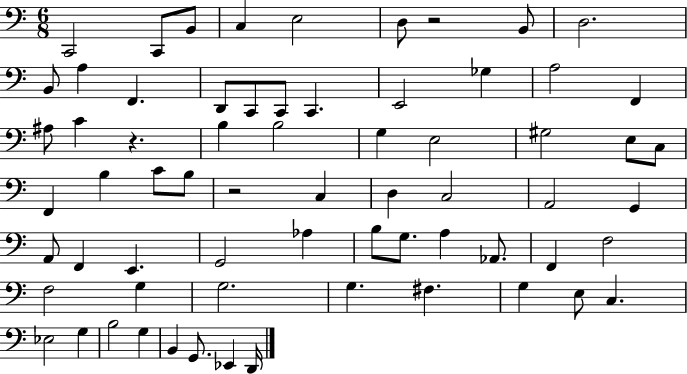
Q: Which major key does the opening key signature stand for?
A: C major